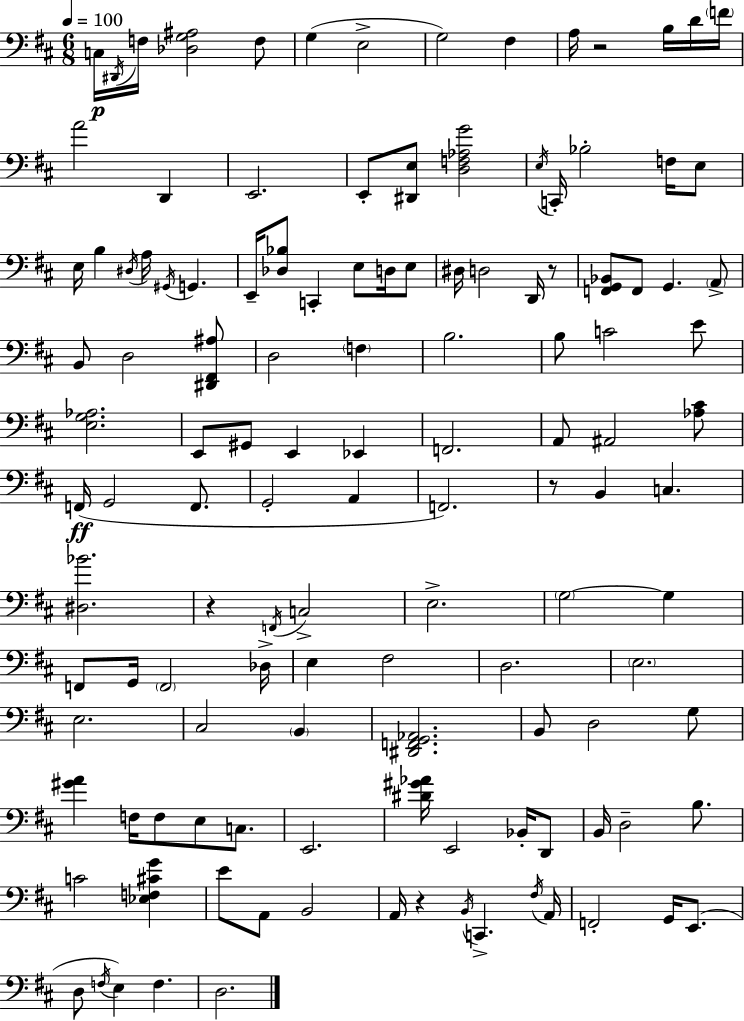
C3/s {D#2/s} F3/s [Db3,G3,A#3]/h F3/e G3/q E3/h G3/h F#3/q A3/s R/h B3/s D4/s F4/s A4/h D2/q E2/h. E2/e [D#2,E3]/e [D3,F3,Ab3,G4]/h {E3/s} C2/s Bb3/h F3/s E3/e E3/s B3/q {D#3/s} A3/s {G#2/s} G2/q. E2/s [Db3,Bb3]/e C2/q E3/e D3/s E3/e D#3/s D3/h D2/s R/e [F2,G2,Bb2]/e F2/e G2/q. A2/e B2/e D3/h [D#2,F#2,A#3]/e D3/h F3/q B3/h. B3/e C4/h E4/e [E3,G3,Ab3]/h. E2/e G#2/e E2/q Eb2/q F2/h. A2/e A#2/h [Ab3,C#4]/e F2/s G2/h F2/e. G2/h A2/q F2/h. R/e B2/q C3/q. [D#3,Bb4]/h. R/q {F2/s} C3/h E3/h. G3/h G3/q F2/e G2/s F2/h Db3/s E3/q F#3/h D3/h. E3/h. E3/h. C#3/h B2/q [D#2,F2,G2,Ab2]/h. B2/e D3/h G3/e [G#4,A4]/q F3/s F3/e E3/e C3/e. E2/h. [D#4,G#4,Ab4]/s E2/h Bb2/s D2/e B2/s D3/h B3/e. C4/h [Eb3,F3,C#4,G4]/q E4/e A2/e B2/h A2/s R/q {B2/s} C2/q. {F#3/s} A2/s F2/h G2/s E2/e. D3/e {F3/s} E3/q F3/q. D3/h.